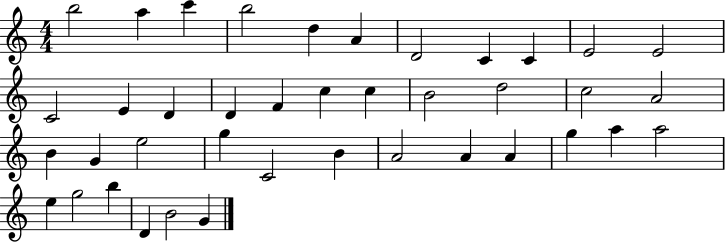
X:1
T:
M:4/4
L:1/8
K:C
b4 a2 c'2 | b4 d2 A2 | D4 C2 C2 | E4 E4 |
C4 E2 D2 | D2 F2 c2 c2 | B4 d4 | c4 A4 |
B2 G2 e4 | g2 C4 B2 | A4 A2 A2 | g2 a2 a4 |
e2 g4 b2 | D2 B4 G2 |]